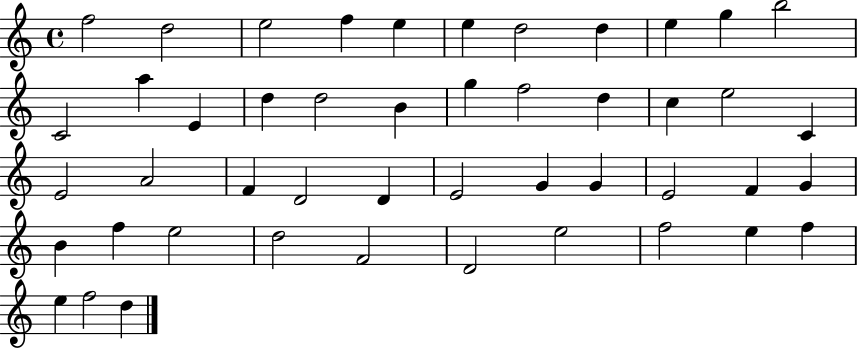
X:1
T:
M:C
L:1/8
K:C
f4 d4 | e4 f2 e2 | e2 d4 d2 | e2 g2 b4 |
C4 a2 E2 | d2 d4 B2 | g2 f4 d2 | c2 e4 C2 |
E4 A4 | F2 D4 D2 | E4 G2 G2 | E4 F2 G2 |
B2 f2 e4 | d4 F4 | D4 e4 | f4 e2 f2 |
e2 f4 d2 |]